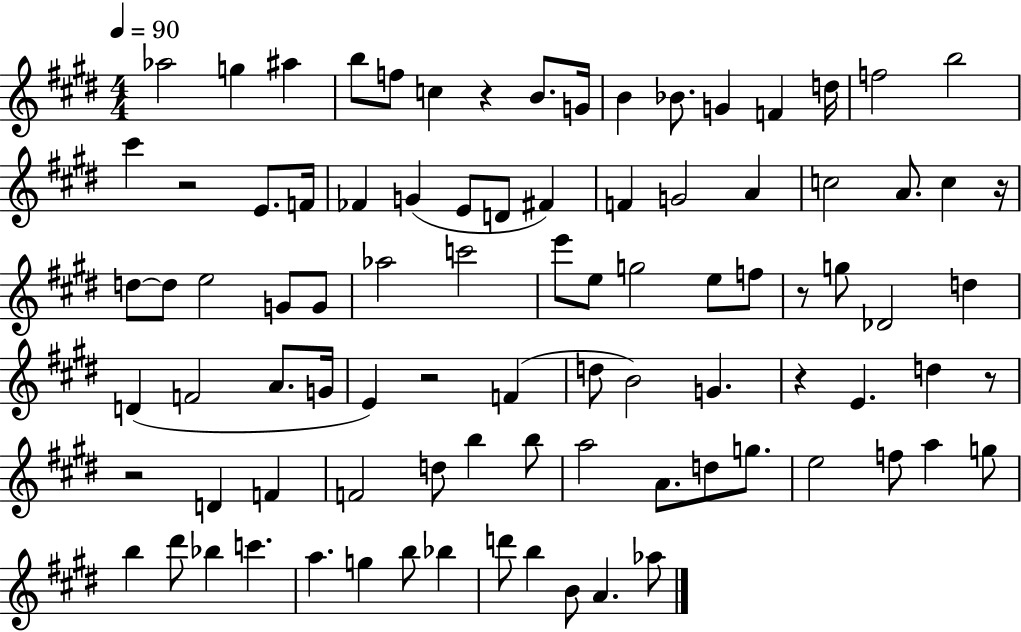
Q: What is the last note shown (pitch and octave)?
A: Ab5